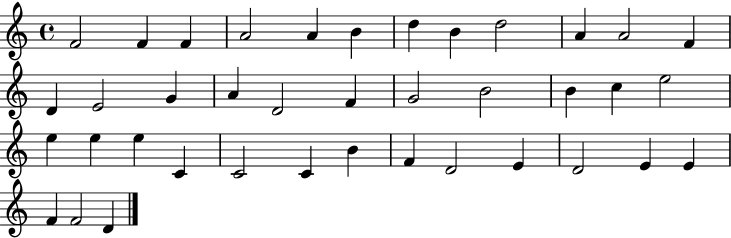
{
  \clef treble
  \time 4/4
  \defaultTimeSignature
  \key c \major
  f'2 f'4 f'4 | a'2 a'4 b'4 | d''4 b'4 d''2 | a'4 a'2 f'4 | \break d'4 e'2 g'4 | a'4 d'2 f'4 | g'2 b'2 | b'4 c''4 e''2 | \break e''4 e''4 e''4 c'4 | c'2 c'4 b'4 | f'4 d'2 e'4 | d'2 e'4 e'4 | \break f'4 f'2 d'4 | \bar "|."
}